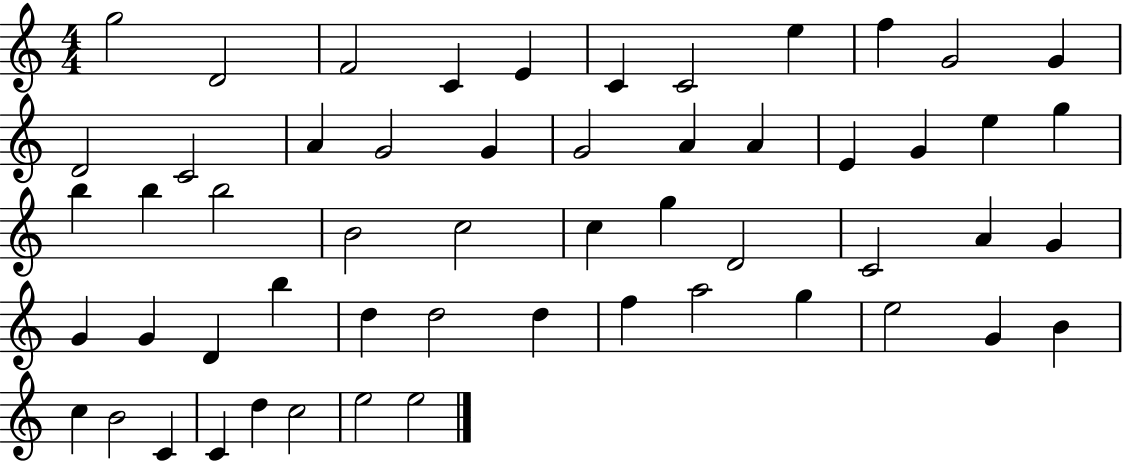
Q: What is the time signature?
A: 4/4